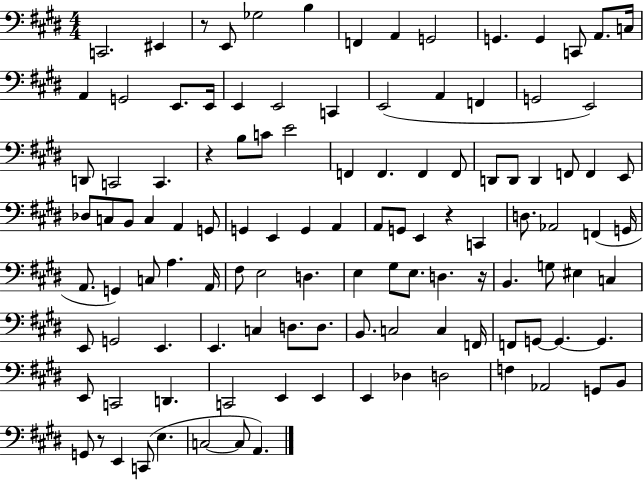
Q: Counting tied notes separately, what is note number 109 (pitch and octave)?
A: C3